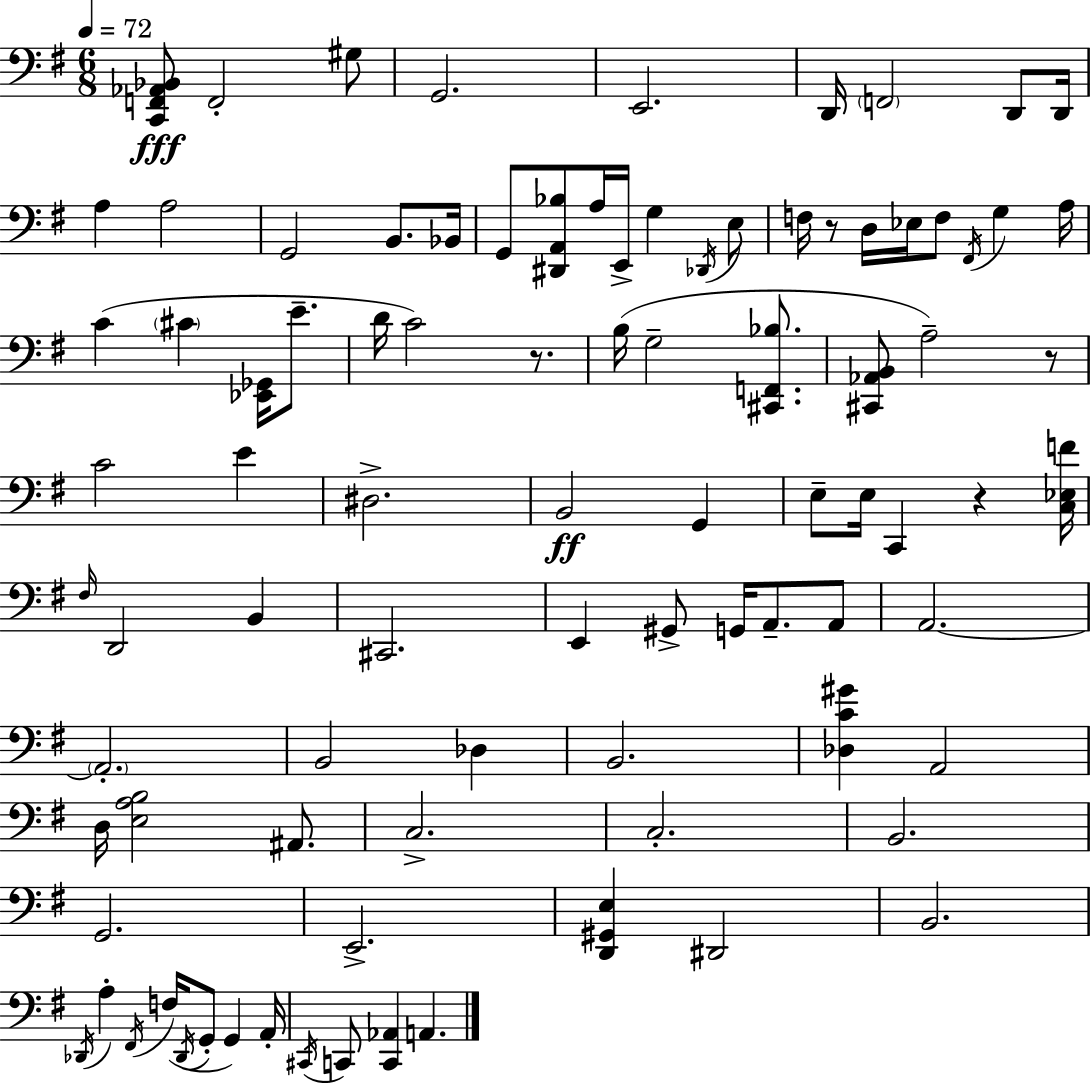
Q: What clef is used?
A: bass